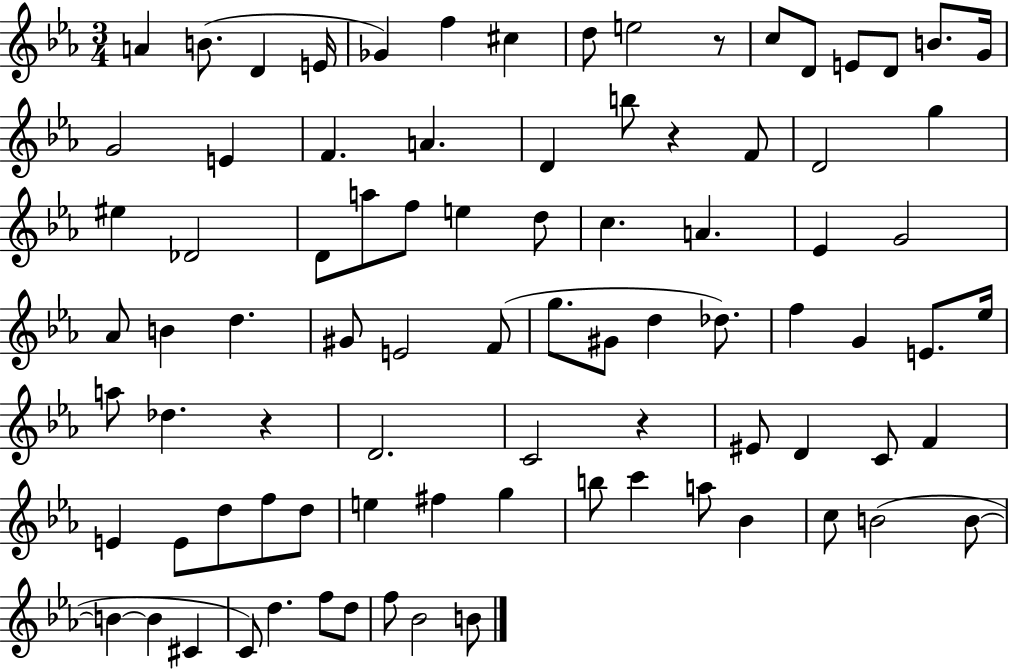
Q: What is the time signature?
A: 3/4